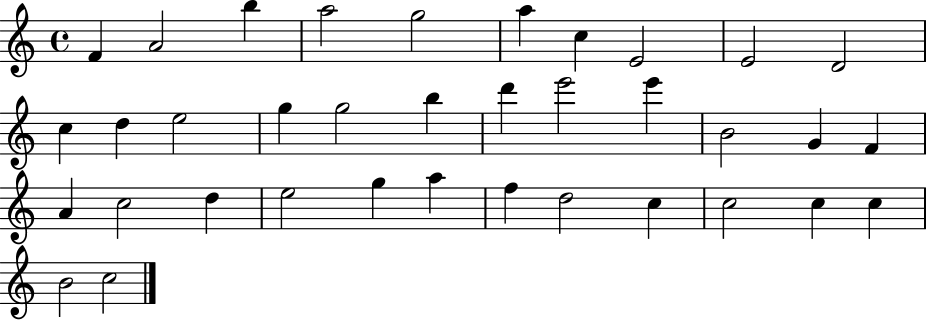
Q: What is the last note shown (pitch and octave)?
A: C5